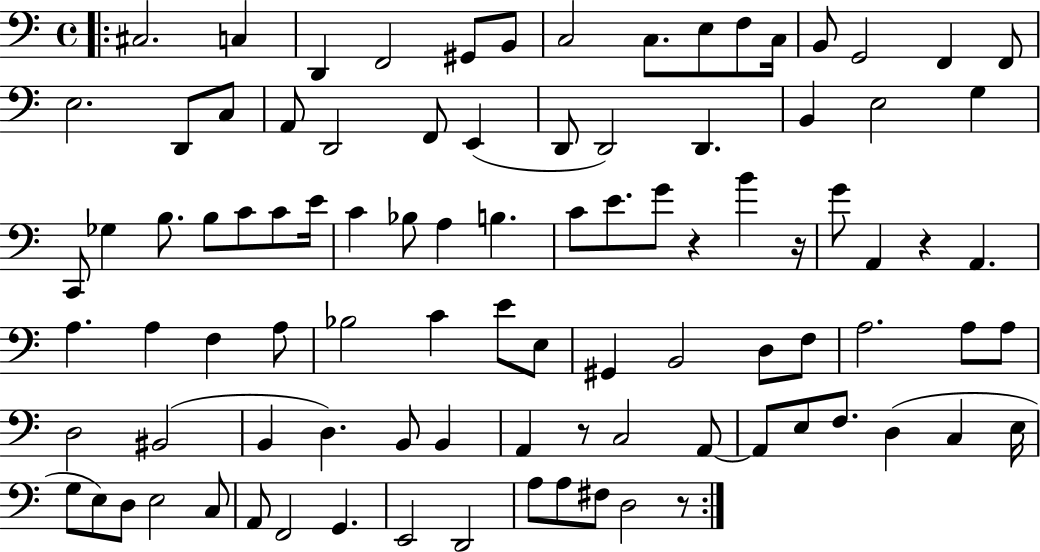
X:1
T:
M:C
L:1/8
K:C clef=bass
|: ^C,6 =C,2 | D,,2 F,,4 ^G,, B,, | C,4 C,3/2 E, F, C,/2 | B,, G,,4 F,,2 F,, |
E,6 D,, C, | A,, D,,4 F,, (E,,2 | D,, D,,4) D,,3 | B,,2 E,4 G,2 |
C,, _G,2 B,3/2 B, C C E/2 | C2 _B, A,2 =B,3 | C E3/2 G z2 B2 z/2 | G A,,2 z2 A,,3 |
A,3 A,2 F,2 A, | _B,4 C2 E E, | ^G,,2 B,,4 D, F, | A,6 A, A, |
D,4 (^B,,4 | B,,2 D,3) B,, B,,2 | A,,2 z C,4 A,,- | A,, E, F,3/2 (D,2 C,2 E,/2 |
G, E,) D, E,4 C, | A,, F,,4 G,,3 | E,,4 D,,4 | A, A, ^F, D,4 z :|